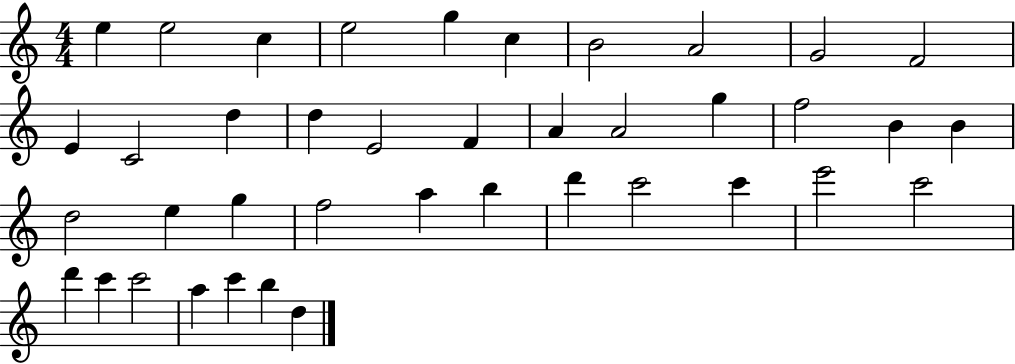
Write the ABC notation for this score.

X:1
T:
M:4/4
L:1/8
K:C
e2 e4 c2 | e4 g2 c2 | B4 A4 | G4 F4 |
E2 C4 d2 | d2 E4 F2 | A2 A4 g2 | f4 B2 B2 |
d4 e2 g2 | f4 a2 b2 | d'2 c'4 c'2 | e'4 c'4 |
d'2 c'2 c'4 | a2 c'2 b2 d2 |]